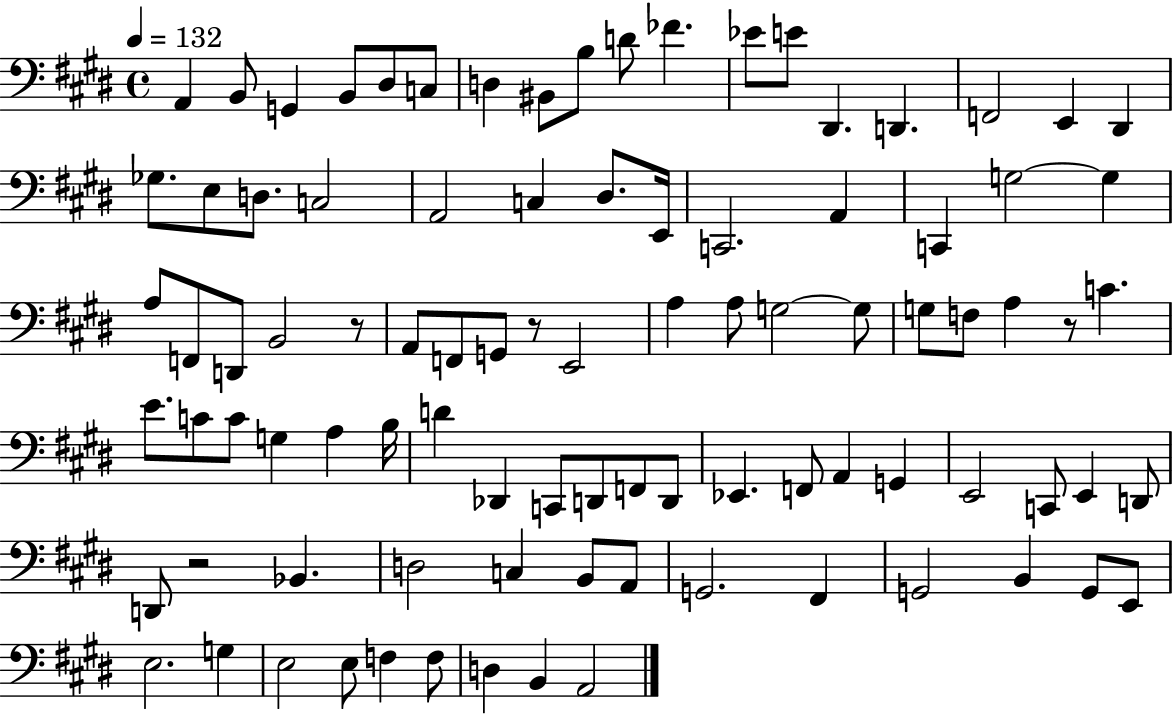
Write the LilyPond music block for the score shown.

{
  \clef bass
  \time 4/4
  \defaultTimeSignature
  \key e \major
  \tempo 4 = 132
  a,4 b,8 g,4 b,8 dis8 c8 | d4 bis,8 b8 d'8 fes'4. | ees'8 e'8 dis,4. d,4. | f,2 e,4 dis,4 | \break ges8. e8 d8. c2 | a,2 c4 dis8. e,16 | c,2. a,4 | c,4 g2~ g4 | \break a8 f,8 d,8 b,2 r8 | a,8 f,8 g,8 r8 e,2 | a4 a8 g2~ g8 | g8 f8 a4 r8 c'4. | \break e'8. c'8 c'8 g4 a4 b16 | d'4 des,4 c,8 d,8 f,8 d,8 | ees,4. f,8 a,4 g,4 | e,2 c,8 e,4 d,8 | \break d,8 r2 bes,4. | d2 c4 b,8 a,8 | g,2. fis,4 | g,2 b,4 g,8 e,8 | \break e2. g4 | e2 e8 f4 f8 | d4 b,4 a,2 | \bar "|."
}